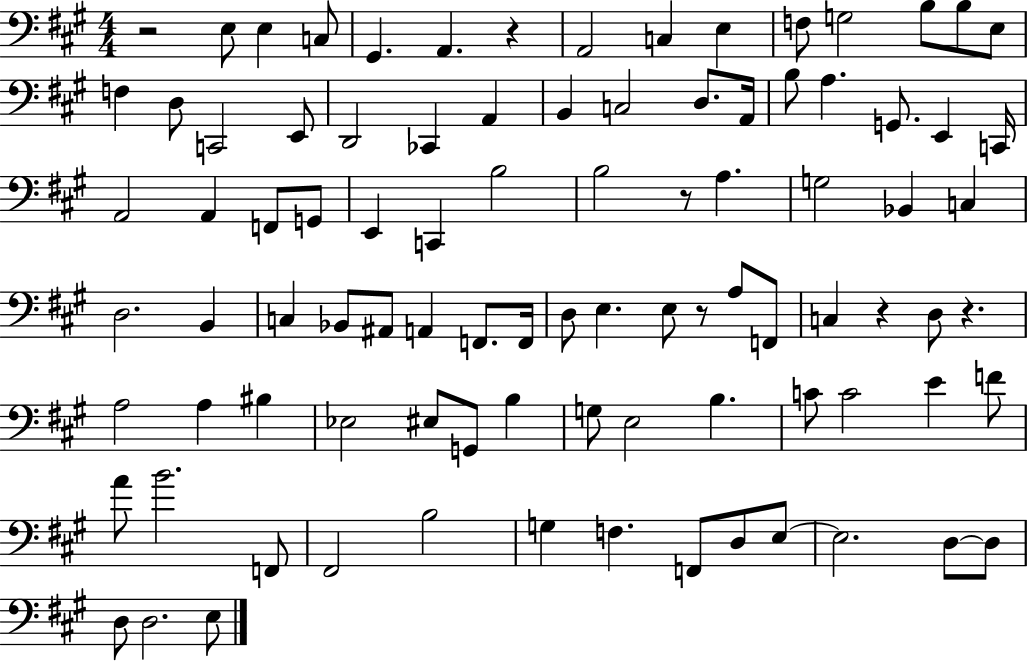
X:1
T:
M:4/4
L:1/8
K:A clef=bass
z4 E, E,2 =C, | G,,3 A,,3 z2 | A,,4 =C,2 E,2 | =F, =G,4 B, B, E, |
=F,2 D, =C,,4 E,, | D,,4 _C,,2 A,,2 | B,,2 =C,4 D,3/2 A,,/2 | B, A,3 =G,,3/2 E,,2 =C,,/2 |
A,,4 A,,2 =F,, =G,, | E,,2 =C,,2 B,4 | B,4 z A,3 | =G,4 _B,,2 =C,2 |
D,6 B,,2 | =C,2 _B,, ^A,, =A,,2 =F,,3/2 =F,,/2 | D, E,3 E, z A, =F,, | =C,2 z2 D, z3 |
A,4 A,2 ^B,2 | _E,4 ^E, =G,, B,2 | =G, E,4 B,3 | =C =C4 E2 =F |
A B6 =F,, | F,,4 B,4 | =G,2 =F,3 =F,, D, E,- | E,6 D,- D, |
D, D,6 E, |]